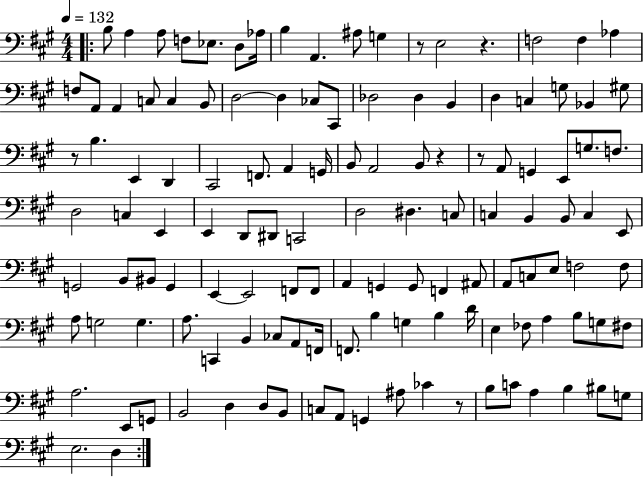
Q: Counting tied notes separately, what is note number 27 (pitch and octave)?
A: Db3